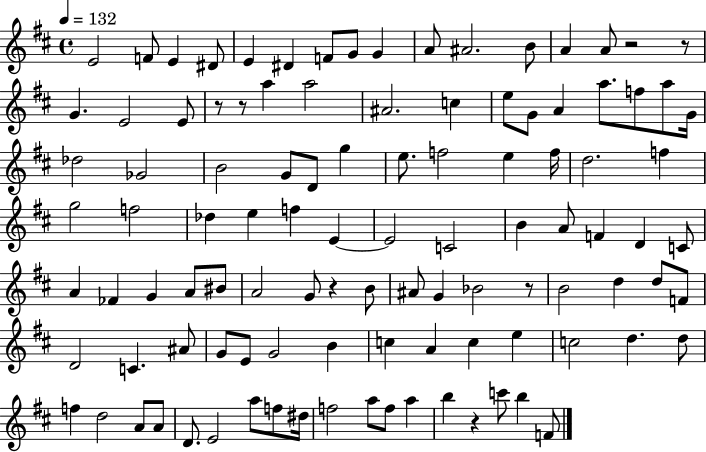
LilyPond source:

{
  \clef treble
  \time 4/4
  \defaultTimeSignature
  \key d \major
  \tempo 4 = 132
  e'2 f'8 e'4 dis'8 | e'4 dis'4 f'8 g'8 g'4 | a'8 ais'2. b'8 | a'4 a'8 r2 r8 | \break g'4. e'2 e'8 | r8 r8 a''4 a''2 | ais'2. c''4 | e''8 g'8 a'4 a''8. f''8 a''8 g'16 | \break des''2 ges'2 | b'2 g'8 d'8 g''4 | e''8. f''2 e''4 f''16 | d''2. f''4 | \break g''2 f''2 | des''4 e''4 f''4 e'4~ | e'2 c'2 | b'4 a'8 f'4 d'4 c'8 | \break a'4 fes'4 g'4 a'8 bis'8 | a'2 g'8 r4 b'8 | ais'8 g'4 bes'2 r8 | b'2 d''4 d''8 f'8 | \break d'2 c'4. ais'8 | g'8 e'8 g'2 b'4 | c''4 a'4 c''4 e''4 | c''2 d''4. d''8 | \break f''4 d''2 a'8 a'8 | d'8. e'2 a''8 f''8 dis''16 | f''2 a''8 f''8 a''4 | b''4 r4 c'''8 b''4 f'8 | \break \bar "|."
}